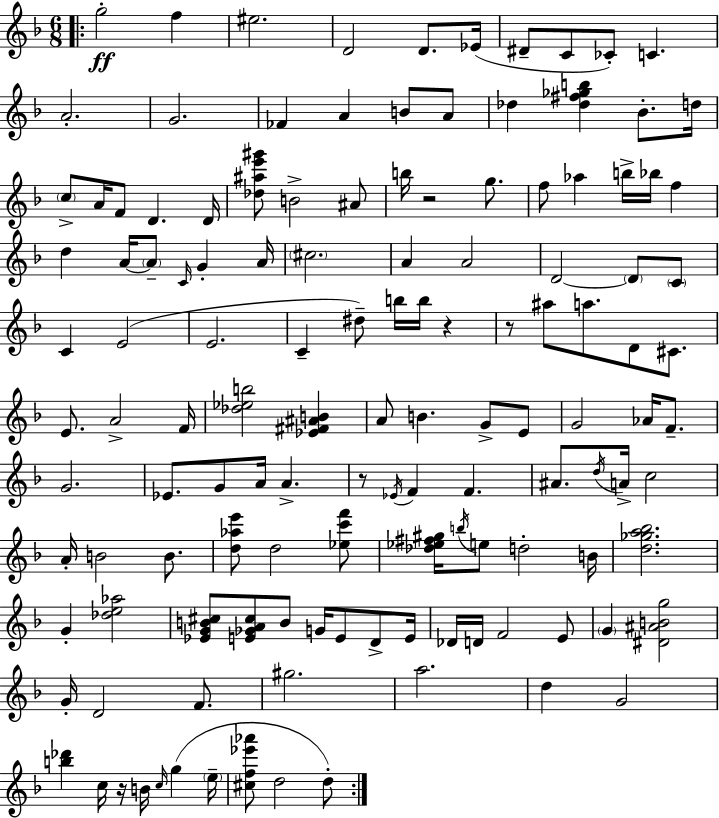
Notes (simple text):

G5/h F5/q E#5/h. D4/h D4/e. Eb4/s D#4/e C4/e Cb4/e C4/q. A4/h. G4/h. Fb4/q A4/q B4/e A4/e Db5/q [Db5,F#5,Gb5,B5]/q Bb4/e. D5/s C5/e A4/s F4/e D4/q. D4/s [Db5,A#5,E6,G#6]/e B4/h A#4/e B5/s R/h G5/e. F5/e Ab5/q B5/s Bb5/s F5/q D5/q A4/s A4/e {C4/s} G4/q A4/s C#5/h. A4/q A4/h D4/h D4/e C4/e C4/q E4/h E4/h. C4/q D#5/e B5/s B5/s R/q R/e A#5/e A5/e. D4/e C#4/e. E4/e. A4/h F4/s [Db5,Eb5,B5]/h [Eb4,F#4,A#4,B4]/q A4/e B4/q. G4/e E4/e G4/h Ab4/s F4/e. G4/h. Eb4/e. G4/e A4/s A4/q. R/e {Eb4/s} F4/q F4/q. A#4/e. {D5/s} A4/s C5/h A4/s B4/h B4/e. [D5,Ab5,E6]/e D5/h [Eb5,C6,F6]/e [Db5,Eb5,F#5,G#5]/s {B5/s} E5/e D5/h B4/s [D5,Gb5,A5,Bb5]/h. G4/q [Db5,E5,Ab5]/h [Eb4,G4,B4,C#5]/e [E4,Gb4,A4,C#5]/e B4/e G4/s E4/e D4/e E4/s Db4/s D4/s F4/h E4/e G4/q [D#4,A#4,B4,G5]/h G4/s D4/h F4/e. G#5/h. A5/h. D5/q G4/h [B5,Db6]/q C5/s R/s B4/s {C5/s} G5/q E5/s [C#5,F5,Eb6,Ab6]/e D5/h D5/e